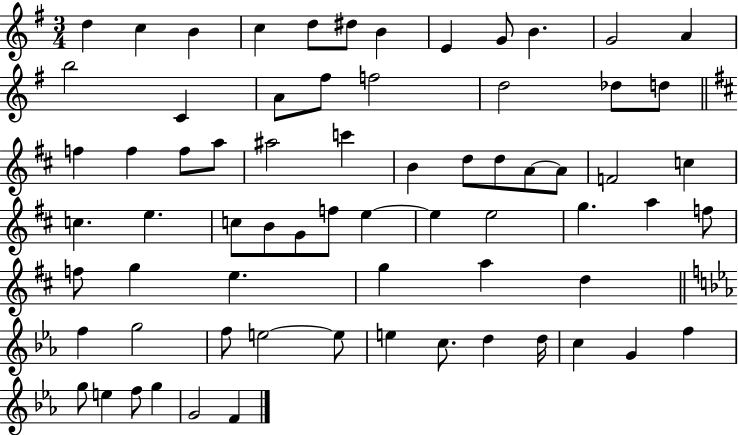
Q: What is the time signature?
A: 3/4